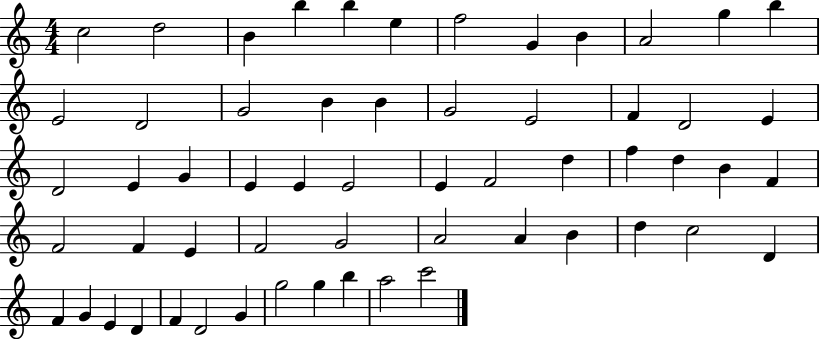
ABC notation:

X:1
T:
M:4/4
L:1/8
K:C
c4 d4 | B2 b2 b2 e2 | f4 G2 B2 | A4 g2 b2 |
E4 D4 | G4 B2 B2 | G4 E4 | F2 D4 E2 |
D4 E2 G2 | E2 E2 E4 | E2 F4 d2 | f2 d2 B2 F2 |
F4 F2 E2 | F4 G4 | A4 A2 B2 | d2 c4 D2 |
F2 G2 E2 D2 | F2 D4 G2 | g4 g2 b2 | a4 c'4 |]